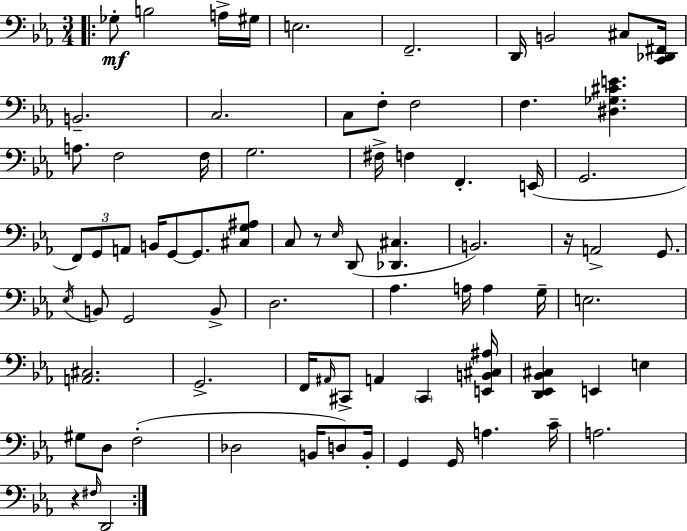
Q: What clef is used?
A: bass